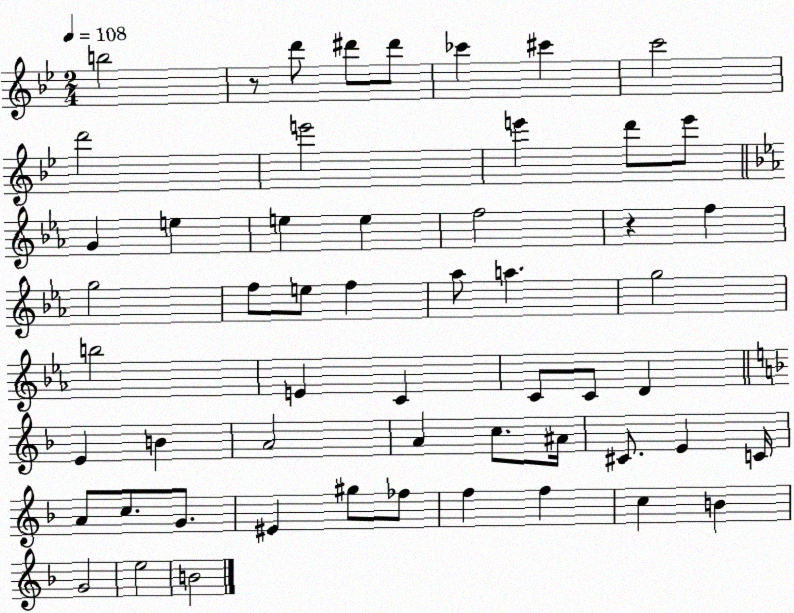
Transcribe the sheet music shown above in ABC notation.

X:1
T:
M:2/4
L:1/8
Q:1/4=108
K:Bb
=b4 | z d' ^d' ^d' | _c'2 ^c'2 | c'4 |
d'4 | =e'4 | =e'2 d' =e' ||
K:Eb
G2 =e2 | =e2 =e2 | f4 | z2 f2 |
g4 | f =e f2 | a =a3 | g4 |
=b4 | =E2 C2 | C C D2 ||
K:F
E2 =B2 | A4 | A2 c3/2 ^A/2 | ^C3/2 E2 =C/2 |
A c3/2 G3/2 | ^E2 ^g _f | f2 f2 | c2 =B2 |
G4 | e4 | =B4 |]